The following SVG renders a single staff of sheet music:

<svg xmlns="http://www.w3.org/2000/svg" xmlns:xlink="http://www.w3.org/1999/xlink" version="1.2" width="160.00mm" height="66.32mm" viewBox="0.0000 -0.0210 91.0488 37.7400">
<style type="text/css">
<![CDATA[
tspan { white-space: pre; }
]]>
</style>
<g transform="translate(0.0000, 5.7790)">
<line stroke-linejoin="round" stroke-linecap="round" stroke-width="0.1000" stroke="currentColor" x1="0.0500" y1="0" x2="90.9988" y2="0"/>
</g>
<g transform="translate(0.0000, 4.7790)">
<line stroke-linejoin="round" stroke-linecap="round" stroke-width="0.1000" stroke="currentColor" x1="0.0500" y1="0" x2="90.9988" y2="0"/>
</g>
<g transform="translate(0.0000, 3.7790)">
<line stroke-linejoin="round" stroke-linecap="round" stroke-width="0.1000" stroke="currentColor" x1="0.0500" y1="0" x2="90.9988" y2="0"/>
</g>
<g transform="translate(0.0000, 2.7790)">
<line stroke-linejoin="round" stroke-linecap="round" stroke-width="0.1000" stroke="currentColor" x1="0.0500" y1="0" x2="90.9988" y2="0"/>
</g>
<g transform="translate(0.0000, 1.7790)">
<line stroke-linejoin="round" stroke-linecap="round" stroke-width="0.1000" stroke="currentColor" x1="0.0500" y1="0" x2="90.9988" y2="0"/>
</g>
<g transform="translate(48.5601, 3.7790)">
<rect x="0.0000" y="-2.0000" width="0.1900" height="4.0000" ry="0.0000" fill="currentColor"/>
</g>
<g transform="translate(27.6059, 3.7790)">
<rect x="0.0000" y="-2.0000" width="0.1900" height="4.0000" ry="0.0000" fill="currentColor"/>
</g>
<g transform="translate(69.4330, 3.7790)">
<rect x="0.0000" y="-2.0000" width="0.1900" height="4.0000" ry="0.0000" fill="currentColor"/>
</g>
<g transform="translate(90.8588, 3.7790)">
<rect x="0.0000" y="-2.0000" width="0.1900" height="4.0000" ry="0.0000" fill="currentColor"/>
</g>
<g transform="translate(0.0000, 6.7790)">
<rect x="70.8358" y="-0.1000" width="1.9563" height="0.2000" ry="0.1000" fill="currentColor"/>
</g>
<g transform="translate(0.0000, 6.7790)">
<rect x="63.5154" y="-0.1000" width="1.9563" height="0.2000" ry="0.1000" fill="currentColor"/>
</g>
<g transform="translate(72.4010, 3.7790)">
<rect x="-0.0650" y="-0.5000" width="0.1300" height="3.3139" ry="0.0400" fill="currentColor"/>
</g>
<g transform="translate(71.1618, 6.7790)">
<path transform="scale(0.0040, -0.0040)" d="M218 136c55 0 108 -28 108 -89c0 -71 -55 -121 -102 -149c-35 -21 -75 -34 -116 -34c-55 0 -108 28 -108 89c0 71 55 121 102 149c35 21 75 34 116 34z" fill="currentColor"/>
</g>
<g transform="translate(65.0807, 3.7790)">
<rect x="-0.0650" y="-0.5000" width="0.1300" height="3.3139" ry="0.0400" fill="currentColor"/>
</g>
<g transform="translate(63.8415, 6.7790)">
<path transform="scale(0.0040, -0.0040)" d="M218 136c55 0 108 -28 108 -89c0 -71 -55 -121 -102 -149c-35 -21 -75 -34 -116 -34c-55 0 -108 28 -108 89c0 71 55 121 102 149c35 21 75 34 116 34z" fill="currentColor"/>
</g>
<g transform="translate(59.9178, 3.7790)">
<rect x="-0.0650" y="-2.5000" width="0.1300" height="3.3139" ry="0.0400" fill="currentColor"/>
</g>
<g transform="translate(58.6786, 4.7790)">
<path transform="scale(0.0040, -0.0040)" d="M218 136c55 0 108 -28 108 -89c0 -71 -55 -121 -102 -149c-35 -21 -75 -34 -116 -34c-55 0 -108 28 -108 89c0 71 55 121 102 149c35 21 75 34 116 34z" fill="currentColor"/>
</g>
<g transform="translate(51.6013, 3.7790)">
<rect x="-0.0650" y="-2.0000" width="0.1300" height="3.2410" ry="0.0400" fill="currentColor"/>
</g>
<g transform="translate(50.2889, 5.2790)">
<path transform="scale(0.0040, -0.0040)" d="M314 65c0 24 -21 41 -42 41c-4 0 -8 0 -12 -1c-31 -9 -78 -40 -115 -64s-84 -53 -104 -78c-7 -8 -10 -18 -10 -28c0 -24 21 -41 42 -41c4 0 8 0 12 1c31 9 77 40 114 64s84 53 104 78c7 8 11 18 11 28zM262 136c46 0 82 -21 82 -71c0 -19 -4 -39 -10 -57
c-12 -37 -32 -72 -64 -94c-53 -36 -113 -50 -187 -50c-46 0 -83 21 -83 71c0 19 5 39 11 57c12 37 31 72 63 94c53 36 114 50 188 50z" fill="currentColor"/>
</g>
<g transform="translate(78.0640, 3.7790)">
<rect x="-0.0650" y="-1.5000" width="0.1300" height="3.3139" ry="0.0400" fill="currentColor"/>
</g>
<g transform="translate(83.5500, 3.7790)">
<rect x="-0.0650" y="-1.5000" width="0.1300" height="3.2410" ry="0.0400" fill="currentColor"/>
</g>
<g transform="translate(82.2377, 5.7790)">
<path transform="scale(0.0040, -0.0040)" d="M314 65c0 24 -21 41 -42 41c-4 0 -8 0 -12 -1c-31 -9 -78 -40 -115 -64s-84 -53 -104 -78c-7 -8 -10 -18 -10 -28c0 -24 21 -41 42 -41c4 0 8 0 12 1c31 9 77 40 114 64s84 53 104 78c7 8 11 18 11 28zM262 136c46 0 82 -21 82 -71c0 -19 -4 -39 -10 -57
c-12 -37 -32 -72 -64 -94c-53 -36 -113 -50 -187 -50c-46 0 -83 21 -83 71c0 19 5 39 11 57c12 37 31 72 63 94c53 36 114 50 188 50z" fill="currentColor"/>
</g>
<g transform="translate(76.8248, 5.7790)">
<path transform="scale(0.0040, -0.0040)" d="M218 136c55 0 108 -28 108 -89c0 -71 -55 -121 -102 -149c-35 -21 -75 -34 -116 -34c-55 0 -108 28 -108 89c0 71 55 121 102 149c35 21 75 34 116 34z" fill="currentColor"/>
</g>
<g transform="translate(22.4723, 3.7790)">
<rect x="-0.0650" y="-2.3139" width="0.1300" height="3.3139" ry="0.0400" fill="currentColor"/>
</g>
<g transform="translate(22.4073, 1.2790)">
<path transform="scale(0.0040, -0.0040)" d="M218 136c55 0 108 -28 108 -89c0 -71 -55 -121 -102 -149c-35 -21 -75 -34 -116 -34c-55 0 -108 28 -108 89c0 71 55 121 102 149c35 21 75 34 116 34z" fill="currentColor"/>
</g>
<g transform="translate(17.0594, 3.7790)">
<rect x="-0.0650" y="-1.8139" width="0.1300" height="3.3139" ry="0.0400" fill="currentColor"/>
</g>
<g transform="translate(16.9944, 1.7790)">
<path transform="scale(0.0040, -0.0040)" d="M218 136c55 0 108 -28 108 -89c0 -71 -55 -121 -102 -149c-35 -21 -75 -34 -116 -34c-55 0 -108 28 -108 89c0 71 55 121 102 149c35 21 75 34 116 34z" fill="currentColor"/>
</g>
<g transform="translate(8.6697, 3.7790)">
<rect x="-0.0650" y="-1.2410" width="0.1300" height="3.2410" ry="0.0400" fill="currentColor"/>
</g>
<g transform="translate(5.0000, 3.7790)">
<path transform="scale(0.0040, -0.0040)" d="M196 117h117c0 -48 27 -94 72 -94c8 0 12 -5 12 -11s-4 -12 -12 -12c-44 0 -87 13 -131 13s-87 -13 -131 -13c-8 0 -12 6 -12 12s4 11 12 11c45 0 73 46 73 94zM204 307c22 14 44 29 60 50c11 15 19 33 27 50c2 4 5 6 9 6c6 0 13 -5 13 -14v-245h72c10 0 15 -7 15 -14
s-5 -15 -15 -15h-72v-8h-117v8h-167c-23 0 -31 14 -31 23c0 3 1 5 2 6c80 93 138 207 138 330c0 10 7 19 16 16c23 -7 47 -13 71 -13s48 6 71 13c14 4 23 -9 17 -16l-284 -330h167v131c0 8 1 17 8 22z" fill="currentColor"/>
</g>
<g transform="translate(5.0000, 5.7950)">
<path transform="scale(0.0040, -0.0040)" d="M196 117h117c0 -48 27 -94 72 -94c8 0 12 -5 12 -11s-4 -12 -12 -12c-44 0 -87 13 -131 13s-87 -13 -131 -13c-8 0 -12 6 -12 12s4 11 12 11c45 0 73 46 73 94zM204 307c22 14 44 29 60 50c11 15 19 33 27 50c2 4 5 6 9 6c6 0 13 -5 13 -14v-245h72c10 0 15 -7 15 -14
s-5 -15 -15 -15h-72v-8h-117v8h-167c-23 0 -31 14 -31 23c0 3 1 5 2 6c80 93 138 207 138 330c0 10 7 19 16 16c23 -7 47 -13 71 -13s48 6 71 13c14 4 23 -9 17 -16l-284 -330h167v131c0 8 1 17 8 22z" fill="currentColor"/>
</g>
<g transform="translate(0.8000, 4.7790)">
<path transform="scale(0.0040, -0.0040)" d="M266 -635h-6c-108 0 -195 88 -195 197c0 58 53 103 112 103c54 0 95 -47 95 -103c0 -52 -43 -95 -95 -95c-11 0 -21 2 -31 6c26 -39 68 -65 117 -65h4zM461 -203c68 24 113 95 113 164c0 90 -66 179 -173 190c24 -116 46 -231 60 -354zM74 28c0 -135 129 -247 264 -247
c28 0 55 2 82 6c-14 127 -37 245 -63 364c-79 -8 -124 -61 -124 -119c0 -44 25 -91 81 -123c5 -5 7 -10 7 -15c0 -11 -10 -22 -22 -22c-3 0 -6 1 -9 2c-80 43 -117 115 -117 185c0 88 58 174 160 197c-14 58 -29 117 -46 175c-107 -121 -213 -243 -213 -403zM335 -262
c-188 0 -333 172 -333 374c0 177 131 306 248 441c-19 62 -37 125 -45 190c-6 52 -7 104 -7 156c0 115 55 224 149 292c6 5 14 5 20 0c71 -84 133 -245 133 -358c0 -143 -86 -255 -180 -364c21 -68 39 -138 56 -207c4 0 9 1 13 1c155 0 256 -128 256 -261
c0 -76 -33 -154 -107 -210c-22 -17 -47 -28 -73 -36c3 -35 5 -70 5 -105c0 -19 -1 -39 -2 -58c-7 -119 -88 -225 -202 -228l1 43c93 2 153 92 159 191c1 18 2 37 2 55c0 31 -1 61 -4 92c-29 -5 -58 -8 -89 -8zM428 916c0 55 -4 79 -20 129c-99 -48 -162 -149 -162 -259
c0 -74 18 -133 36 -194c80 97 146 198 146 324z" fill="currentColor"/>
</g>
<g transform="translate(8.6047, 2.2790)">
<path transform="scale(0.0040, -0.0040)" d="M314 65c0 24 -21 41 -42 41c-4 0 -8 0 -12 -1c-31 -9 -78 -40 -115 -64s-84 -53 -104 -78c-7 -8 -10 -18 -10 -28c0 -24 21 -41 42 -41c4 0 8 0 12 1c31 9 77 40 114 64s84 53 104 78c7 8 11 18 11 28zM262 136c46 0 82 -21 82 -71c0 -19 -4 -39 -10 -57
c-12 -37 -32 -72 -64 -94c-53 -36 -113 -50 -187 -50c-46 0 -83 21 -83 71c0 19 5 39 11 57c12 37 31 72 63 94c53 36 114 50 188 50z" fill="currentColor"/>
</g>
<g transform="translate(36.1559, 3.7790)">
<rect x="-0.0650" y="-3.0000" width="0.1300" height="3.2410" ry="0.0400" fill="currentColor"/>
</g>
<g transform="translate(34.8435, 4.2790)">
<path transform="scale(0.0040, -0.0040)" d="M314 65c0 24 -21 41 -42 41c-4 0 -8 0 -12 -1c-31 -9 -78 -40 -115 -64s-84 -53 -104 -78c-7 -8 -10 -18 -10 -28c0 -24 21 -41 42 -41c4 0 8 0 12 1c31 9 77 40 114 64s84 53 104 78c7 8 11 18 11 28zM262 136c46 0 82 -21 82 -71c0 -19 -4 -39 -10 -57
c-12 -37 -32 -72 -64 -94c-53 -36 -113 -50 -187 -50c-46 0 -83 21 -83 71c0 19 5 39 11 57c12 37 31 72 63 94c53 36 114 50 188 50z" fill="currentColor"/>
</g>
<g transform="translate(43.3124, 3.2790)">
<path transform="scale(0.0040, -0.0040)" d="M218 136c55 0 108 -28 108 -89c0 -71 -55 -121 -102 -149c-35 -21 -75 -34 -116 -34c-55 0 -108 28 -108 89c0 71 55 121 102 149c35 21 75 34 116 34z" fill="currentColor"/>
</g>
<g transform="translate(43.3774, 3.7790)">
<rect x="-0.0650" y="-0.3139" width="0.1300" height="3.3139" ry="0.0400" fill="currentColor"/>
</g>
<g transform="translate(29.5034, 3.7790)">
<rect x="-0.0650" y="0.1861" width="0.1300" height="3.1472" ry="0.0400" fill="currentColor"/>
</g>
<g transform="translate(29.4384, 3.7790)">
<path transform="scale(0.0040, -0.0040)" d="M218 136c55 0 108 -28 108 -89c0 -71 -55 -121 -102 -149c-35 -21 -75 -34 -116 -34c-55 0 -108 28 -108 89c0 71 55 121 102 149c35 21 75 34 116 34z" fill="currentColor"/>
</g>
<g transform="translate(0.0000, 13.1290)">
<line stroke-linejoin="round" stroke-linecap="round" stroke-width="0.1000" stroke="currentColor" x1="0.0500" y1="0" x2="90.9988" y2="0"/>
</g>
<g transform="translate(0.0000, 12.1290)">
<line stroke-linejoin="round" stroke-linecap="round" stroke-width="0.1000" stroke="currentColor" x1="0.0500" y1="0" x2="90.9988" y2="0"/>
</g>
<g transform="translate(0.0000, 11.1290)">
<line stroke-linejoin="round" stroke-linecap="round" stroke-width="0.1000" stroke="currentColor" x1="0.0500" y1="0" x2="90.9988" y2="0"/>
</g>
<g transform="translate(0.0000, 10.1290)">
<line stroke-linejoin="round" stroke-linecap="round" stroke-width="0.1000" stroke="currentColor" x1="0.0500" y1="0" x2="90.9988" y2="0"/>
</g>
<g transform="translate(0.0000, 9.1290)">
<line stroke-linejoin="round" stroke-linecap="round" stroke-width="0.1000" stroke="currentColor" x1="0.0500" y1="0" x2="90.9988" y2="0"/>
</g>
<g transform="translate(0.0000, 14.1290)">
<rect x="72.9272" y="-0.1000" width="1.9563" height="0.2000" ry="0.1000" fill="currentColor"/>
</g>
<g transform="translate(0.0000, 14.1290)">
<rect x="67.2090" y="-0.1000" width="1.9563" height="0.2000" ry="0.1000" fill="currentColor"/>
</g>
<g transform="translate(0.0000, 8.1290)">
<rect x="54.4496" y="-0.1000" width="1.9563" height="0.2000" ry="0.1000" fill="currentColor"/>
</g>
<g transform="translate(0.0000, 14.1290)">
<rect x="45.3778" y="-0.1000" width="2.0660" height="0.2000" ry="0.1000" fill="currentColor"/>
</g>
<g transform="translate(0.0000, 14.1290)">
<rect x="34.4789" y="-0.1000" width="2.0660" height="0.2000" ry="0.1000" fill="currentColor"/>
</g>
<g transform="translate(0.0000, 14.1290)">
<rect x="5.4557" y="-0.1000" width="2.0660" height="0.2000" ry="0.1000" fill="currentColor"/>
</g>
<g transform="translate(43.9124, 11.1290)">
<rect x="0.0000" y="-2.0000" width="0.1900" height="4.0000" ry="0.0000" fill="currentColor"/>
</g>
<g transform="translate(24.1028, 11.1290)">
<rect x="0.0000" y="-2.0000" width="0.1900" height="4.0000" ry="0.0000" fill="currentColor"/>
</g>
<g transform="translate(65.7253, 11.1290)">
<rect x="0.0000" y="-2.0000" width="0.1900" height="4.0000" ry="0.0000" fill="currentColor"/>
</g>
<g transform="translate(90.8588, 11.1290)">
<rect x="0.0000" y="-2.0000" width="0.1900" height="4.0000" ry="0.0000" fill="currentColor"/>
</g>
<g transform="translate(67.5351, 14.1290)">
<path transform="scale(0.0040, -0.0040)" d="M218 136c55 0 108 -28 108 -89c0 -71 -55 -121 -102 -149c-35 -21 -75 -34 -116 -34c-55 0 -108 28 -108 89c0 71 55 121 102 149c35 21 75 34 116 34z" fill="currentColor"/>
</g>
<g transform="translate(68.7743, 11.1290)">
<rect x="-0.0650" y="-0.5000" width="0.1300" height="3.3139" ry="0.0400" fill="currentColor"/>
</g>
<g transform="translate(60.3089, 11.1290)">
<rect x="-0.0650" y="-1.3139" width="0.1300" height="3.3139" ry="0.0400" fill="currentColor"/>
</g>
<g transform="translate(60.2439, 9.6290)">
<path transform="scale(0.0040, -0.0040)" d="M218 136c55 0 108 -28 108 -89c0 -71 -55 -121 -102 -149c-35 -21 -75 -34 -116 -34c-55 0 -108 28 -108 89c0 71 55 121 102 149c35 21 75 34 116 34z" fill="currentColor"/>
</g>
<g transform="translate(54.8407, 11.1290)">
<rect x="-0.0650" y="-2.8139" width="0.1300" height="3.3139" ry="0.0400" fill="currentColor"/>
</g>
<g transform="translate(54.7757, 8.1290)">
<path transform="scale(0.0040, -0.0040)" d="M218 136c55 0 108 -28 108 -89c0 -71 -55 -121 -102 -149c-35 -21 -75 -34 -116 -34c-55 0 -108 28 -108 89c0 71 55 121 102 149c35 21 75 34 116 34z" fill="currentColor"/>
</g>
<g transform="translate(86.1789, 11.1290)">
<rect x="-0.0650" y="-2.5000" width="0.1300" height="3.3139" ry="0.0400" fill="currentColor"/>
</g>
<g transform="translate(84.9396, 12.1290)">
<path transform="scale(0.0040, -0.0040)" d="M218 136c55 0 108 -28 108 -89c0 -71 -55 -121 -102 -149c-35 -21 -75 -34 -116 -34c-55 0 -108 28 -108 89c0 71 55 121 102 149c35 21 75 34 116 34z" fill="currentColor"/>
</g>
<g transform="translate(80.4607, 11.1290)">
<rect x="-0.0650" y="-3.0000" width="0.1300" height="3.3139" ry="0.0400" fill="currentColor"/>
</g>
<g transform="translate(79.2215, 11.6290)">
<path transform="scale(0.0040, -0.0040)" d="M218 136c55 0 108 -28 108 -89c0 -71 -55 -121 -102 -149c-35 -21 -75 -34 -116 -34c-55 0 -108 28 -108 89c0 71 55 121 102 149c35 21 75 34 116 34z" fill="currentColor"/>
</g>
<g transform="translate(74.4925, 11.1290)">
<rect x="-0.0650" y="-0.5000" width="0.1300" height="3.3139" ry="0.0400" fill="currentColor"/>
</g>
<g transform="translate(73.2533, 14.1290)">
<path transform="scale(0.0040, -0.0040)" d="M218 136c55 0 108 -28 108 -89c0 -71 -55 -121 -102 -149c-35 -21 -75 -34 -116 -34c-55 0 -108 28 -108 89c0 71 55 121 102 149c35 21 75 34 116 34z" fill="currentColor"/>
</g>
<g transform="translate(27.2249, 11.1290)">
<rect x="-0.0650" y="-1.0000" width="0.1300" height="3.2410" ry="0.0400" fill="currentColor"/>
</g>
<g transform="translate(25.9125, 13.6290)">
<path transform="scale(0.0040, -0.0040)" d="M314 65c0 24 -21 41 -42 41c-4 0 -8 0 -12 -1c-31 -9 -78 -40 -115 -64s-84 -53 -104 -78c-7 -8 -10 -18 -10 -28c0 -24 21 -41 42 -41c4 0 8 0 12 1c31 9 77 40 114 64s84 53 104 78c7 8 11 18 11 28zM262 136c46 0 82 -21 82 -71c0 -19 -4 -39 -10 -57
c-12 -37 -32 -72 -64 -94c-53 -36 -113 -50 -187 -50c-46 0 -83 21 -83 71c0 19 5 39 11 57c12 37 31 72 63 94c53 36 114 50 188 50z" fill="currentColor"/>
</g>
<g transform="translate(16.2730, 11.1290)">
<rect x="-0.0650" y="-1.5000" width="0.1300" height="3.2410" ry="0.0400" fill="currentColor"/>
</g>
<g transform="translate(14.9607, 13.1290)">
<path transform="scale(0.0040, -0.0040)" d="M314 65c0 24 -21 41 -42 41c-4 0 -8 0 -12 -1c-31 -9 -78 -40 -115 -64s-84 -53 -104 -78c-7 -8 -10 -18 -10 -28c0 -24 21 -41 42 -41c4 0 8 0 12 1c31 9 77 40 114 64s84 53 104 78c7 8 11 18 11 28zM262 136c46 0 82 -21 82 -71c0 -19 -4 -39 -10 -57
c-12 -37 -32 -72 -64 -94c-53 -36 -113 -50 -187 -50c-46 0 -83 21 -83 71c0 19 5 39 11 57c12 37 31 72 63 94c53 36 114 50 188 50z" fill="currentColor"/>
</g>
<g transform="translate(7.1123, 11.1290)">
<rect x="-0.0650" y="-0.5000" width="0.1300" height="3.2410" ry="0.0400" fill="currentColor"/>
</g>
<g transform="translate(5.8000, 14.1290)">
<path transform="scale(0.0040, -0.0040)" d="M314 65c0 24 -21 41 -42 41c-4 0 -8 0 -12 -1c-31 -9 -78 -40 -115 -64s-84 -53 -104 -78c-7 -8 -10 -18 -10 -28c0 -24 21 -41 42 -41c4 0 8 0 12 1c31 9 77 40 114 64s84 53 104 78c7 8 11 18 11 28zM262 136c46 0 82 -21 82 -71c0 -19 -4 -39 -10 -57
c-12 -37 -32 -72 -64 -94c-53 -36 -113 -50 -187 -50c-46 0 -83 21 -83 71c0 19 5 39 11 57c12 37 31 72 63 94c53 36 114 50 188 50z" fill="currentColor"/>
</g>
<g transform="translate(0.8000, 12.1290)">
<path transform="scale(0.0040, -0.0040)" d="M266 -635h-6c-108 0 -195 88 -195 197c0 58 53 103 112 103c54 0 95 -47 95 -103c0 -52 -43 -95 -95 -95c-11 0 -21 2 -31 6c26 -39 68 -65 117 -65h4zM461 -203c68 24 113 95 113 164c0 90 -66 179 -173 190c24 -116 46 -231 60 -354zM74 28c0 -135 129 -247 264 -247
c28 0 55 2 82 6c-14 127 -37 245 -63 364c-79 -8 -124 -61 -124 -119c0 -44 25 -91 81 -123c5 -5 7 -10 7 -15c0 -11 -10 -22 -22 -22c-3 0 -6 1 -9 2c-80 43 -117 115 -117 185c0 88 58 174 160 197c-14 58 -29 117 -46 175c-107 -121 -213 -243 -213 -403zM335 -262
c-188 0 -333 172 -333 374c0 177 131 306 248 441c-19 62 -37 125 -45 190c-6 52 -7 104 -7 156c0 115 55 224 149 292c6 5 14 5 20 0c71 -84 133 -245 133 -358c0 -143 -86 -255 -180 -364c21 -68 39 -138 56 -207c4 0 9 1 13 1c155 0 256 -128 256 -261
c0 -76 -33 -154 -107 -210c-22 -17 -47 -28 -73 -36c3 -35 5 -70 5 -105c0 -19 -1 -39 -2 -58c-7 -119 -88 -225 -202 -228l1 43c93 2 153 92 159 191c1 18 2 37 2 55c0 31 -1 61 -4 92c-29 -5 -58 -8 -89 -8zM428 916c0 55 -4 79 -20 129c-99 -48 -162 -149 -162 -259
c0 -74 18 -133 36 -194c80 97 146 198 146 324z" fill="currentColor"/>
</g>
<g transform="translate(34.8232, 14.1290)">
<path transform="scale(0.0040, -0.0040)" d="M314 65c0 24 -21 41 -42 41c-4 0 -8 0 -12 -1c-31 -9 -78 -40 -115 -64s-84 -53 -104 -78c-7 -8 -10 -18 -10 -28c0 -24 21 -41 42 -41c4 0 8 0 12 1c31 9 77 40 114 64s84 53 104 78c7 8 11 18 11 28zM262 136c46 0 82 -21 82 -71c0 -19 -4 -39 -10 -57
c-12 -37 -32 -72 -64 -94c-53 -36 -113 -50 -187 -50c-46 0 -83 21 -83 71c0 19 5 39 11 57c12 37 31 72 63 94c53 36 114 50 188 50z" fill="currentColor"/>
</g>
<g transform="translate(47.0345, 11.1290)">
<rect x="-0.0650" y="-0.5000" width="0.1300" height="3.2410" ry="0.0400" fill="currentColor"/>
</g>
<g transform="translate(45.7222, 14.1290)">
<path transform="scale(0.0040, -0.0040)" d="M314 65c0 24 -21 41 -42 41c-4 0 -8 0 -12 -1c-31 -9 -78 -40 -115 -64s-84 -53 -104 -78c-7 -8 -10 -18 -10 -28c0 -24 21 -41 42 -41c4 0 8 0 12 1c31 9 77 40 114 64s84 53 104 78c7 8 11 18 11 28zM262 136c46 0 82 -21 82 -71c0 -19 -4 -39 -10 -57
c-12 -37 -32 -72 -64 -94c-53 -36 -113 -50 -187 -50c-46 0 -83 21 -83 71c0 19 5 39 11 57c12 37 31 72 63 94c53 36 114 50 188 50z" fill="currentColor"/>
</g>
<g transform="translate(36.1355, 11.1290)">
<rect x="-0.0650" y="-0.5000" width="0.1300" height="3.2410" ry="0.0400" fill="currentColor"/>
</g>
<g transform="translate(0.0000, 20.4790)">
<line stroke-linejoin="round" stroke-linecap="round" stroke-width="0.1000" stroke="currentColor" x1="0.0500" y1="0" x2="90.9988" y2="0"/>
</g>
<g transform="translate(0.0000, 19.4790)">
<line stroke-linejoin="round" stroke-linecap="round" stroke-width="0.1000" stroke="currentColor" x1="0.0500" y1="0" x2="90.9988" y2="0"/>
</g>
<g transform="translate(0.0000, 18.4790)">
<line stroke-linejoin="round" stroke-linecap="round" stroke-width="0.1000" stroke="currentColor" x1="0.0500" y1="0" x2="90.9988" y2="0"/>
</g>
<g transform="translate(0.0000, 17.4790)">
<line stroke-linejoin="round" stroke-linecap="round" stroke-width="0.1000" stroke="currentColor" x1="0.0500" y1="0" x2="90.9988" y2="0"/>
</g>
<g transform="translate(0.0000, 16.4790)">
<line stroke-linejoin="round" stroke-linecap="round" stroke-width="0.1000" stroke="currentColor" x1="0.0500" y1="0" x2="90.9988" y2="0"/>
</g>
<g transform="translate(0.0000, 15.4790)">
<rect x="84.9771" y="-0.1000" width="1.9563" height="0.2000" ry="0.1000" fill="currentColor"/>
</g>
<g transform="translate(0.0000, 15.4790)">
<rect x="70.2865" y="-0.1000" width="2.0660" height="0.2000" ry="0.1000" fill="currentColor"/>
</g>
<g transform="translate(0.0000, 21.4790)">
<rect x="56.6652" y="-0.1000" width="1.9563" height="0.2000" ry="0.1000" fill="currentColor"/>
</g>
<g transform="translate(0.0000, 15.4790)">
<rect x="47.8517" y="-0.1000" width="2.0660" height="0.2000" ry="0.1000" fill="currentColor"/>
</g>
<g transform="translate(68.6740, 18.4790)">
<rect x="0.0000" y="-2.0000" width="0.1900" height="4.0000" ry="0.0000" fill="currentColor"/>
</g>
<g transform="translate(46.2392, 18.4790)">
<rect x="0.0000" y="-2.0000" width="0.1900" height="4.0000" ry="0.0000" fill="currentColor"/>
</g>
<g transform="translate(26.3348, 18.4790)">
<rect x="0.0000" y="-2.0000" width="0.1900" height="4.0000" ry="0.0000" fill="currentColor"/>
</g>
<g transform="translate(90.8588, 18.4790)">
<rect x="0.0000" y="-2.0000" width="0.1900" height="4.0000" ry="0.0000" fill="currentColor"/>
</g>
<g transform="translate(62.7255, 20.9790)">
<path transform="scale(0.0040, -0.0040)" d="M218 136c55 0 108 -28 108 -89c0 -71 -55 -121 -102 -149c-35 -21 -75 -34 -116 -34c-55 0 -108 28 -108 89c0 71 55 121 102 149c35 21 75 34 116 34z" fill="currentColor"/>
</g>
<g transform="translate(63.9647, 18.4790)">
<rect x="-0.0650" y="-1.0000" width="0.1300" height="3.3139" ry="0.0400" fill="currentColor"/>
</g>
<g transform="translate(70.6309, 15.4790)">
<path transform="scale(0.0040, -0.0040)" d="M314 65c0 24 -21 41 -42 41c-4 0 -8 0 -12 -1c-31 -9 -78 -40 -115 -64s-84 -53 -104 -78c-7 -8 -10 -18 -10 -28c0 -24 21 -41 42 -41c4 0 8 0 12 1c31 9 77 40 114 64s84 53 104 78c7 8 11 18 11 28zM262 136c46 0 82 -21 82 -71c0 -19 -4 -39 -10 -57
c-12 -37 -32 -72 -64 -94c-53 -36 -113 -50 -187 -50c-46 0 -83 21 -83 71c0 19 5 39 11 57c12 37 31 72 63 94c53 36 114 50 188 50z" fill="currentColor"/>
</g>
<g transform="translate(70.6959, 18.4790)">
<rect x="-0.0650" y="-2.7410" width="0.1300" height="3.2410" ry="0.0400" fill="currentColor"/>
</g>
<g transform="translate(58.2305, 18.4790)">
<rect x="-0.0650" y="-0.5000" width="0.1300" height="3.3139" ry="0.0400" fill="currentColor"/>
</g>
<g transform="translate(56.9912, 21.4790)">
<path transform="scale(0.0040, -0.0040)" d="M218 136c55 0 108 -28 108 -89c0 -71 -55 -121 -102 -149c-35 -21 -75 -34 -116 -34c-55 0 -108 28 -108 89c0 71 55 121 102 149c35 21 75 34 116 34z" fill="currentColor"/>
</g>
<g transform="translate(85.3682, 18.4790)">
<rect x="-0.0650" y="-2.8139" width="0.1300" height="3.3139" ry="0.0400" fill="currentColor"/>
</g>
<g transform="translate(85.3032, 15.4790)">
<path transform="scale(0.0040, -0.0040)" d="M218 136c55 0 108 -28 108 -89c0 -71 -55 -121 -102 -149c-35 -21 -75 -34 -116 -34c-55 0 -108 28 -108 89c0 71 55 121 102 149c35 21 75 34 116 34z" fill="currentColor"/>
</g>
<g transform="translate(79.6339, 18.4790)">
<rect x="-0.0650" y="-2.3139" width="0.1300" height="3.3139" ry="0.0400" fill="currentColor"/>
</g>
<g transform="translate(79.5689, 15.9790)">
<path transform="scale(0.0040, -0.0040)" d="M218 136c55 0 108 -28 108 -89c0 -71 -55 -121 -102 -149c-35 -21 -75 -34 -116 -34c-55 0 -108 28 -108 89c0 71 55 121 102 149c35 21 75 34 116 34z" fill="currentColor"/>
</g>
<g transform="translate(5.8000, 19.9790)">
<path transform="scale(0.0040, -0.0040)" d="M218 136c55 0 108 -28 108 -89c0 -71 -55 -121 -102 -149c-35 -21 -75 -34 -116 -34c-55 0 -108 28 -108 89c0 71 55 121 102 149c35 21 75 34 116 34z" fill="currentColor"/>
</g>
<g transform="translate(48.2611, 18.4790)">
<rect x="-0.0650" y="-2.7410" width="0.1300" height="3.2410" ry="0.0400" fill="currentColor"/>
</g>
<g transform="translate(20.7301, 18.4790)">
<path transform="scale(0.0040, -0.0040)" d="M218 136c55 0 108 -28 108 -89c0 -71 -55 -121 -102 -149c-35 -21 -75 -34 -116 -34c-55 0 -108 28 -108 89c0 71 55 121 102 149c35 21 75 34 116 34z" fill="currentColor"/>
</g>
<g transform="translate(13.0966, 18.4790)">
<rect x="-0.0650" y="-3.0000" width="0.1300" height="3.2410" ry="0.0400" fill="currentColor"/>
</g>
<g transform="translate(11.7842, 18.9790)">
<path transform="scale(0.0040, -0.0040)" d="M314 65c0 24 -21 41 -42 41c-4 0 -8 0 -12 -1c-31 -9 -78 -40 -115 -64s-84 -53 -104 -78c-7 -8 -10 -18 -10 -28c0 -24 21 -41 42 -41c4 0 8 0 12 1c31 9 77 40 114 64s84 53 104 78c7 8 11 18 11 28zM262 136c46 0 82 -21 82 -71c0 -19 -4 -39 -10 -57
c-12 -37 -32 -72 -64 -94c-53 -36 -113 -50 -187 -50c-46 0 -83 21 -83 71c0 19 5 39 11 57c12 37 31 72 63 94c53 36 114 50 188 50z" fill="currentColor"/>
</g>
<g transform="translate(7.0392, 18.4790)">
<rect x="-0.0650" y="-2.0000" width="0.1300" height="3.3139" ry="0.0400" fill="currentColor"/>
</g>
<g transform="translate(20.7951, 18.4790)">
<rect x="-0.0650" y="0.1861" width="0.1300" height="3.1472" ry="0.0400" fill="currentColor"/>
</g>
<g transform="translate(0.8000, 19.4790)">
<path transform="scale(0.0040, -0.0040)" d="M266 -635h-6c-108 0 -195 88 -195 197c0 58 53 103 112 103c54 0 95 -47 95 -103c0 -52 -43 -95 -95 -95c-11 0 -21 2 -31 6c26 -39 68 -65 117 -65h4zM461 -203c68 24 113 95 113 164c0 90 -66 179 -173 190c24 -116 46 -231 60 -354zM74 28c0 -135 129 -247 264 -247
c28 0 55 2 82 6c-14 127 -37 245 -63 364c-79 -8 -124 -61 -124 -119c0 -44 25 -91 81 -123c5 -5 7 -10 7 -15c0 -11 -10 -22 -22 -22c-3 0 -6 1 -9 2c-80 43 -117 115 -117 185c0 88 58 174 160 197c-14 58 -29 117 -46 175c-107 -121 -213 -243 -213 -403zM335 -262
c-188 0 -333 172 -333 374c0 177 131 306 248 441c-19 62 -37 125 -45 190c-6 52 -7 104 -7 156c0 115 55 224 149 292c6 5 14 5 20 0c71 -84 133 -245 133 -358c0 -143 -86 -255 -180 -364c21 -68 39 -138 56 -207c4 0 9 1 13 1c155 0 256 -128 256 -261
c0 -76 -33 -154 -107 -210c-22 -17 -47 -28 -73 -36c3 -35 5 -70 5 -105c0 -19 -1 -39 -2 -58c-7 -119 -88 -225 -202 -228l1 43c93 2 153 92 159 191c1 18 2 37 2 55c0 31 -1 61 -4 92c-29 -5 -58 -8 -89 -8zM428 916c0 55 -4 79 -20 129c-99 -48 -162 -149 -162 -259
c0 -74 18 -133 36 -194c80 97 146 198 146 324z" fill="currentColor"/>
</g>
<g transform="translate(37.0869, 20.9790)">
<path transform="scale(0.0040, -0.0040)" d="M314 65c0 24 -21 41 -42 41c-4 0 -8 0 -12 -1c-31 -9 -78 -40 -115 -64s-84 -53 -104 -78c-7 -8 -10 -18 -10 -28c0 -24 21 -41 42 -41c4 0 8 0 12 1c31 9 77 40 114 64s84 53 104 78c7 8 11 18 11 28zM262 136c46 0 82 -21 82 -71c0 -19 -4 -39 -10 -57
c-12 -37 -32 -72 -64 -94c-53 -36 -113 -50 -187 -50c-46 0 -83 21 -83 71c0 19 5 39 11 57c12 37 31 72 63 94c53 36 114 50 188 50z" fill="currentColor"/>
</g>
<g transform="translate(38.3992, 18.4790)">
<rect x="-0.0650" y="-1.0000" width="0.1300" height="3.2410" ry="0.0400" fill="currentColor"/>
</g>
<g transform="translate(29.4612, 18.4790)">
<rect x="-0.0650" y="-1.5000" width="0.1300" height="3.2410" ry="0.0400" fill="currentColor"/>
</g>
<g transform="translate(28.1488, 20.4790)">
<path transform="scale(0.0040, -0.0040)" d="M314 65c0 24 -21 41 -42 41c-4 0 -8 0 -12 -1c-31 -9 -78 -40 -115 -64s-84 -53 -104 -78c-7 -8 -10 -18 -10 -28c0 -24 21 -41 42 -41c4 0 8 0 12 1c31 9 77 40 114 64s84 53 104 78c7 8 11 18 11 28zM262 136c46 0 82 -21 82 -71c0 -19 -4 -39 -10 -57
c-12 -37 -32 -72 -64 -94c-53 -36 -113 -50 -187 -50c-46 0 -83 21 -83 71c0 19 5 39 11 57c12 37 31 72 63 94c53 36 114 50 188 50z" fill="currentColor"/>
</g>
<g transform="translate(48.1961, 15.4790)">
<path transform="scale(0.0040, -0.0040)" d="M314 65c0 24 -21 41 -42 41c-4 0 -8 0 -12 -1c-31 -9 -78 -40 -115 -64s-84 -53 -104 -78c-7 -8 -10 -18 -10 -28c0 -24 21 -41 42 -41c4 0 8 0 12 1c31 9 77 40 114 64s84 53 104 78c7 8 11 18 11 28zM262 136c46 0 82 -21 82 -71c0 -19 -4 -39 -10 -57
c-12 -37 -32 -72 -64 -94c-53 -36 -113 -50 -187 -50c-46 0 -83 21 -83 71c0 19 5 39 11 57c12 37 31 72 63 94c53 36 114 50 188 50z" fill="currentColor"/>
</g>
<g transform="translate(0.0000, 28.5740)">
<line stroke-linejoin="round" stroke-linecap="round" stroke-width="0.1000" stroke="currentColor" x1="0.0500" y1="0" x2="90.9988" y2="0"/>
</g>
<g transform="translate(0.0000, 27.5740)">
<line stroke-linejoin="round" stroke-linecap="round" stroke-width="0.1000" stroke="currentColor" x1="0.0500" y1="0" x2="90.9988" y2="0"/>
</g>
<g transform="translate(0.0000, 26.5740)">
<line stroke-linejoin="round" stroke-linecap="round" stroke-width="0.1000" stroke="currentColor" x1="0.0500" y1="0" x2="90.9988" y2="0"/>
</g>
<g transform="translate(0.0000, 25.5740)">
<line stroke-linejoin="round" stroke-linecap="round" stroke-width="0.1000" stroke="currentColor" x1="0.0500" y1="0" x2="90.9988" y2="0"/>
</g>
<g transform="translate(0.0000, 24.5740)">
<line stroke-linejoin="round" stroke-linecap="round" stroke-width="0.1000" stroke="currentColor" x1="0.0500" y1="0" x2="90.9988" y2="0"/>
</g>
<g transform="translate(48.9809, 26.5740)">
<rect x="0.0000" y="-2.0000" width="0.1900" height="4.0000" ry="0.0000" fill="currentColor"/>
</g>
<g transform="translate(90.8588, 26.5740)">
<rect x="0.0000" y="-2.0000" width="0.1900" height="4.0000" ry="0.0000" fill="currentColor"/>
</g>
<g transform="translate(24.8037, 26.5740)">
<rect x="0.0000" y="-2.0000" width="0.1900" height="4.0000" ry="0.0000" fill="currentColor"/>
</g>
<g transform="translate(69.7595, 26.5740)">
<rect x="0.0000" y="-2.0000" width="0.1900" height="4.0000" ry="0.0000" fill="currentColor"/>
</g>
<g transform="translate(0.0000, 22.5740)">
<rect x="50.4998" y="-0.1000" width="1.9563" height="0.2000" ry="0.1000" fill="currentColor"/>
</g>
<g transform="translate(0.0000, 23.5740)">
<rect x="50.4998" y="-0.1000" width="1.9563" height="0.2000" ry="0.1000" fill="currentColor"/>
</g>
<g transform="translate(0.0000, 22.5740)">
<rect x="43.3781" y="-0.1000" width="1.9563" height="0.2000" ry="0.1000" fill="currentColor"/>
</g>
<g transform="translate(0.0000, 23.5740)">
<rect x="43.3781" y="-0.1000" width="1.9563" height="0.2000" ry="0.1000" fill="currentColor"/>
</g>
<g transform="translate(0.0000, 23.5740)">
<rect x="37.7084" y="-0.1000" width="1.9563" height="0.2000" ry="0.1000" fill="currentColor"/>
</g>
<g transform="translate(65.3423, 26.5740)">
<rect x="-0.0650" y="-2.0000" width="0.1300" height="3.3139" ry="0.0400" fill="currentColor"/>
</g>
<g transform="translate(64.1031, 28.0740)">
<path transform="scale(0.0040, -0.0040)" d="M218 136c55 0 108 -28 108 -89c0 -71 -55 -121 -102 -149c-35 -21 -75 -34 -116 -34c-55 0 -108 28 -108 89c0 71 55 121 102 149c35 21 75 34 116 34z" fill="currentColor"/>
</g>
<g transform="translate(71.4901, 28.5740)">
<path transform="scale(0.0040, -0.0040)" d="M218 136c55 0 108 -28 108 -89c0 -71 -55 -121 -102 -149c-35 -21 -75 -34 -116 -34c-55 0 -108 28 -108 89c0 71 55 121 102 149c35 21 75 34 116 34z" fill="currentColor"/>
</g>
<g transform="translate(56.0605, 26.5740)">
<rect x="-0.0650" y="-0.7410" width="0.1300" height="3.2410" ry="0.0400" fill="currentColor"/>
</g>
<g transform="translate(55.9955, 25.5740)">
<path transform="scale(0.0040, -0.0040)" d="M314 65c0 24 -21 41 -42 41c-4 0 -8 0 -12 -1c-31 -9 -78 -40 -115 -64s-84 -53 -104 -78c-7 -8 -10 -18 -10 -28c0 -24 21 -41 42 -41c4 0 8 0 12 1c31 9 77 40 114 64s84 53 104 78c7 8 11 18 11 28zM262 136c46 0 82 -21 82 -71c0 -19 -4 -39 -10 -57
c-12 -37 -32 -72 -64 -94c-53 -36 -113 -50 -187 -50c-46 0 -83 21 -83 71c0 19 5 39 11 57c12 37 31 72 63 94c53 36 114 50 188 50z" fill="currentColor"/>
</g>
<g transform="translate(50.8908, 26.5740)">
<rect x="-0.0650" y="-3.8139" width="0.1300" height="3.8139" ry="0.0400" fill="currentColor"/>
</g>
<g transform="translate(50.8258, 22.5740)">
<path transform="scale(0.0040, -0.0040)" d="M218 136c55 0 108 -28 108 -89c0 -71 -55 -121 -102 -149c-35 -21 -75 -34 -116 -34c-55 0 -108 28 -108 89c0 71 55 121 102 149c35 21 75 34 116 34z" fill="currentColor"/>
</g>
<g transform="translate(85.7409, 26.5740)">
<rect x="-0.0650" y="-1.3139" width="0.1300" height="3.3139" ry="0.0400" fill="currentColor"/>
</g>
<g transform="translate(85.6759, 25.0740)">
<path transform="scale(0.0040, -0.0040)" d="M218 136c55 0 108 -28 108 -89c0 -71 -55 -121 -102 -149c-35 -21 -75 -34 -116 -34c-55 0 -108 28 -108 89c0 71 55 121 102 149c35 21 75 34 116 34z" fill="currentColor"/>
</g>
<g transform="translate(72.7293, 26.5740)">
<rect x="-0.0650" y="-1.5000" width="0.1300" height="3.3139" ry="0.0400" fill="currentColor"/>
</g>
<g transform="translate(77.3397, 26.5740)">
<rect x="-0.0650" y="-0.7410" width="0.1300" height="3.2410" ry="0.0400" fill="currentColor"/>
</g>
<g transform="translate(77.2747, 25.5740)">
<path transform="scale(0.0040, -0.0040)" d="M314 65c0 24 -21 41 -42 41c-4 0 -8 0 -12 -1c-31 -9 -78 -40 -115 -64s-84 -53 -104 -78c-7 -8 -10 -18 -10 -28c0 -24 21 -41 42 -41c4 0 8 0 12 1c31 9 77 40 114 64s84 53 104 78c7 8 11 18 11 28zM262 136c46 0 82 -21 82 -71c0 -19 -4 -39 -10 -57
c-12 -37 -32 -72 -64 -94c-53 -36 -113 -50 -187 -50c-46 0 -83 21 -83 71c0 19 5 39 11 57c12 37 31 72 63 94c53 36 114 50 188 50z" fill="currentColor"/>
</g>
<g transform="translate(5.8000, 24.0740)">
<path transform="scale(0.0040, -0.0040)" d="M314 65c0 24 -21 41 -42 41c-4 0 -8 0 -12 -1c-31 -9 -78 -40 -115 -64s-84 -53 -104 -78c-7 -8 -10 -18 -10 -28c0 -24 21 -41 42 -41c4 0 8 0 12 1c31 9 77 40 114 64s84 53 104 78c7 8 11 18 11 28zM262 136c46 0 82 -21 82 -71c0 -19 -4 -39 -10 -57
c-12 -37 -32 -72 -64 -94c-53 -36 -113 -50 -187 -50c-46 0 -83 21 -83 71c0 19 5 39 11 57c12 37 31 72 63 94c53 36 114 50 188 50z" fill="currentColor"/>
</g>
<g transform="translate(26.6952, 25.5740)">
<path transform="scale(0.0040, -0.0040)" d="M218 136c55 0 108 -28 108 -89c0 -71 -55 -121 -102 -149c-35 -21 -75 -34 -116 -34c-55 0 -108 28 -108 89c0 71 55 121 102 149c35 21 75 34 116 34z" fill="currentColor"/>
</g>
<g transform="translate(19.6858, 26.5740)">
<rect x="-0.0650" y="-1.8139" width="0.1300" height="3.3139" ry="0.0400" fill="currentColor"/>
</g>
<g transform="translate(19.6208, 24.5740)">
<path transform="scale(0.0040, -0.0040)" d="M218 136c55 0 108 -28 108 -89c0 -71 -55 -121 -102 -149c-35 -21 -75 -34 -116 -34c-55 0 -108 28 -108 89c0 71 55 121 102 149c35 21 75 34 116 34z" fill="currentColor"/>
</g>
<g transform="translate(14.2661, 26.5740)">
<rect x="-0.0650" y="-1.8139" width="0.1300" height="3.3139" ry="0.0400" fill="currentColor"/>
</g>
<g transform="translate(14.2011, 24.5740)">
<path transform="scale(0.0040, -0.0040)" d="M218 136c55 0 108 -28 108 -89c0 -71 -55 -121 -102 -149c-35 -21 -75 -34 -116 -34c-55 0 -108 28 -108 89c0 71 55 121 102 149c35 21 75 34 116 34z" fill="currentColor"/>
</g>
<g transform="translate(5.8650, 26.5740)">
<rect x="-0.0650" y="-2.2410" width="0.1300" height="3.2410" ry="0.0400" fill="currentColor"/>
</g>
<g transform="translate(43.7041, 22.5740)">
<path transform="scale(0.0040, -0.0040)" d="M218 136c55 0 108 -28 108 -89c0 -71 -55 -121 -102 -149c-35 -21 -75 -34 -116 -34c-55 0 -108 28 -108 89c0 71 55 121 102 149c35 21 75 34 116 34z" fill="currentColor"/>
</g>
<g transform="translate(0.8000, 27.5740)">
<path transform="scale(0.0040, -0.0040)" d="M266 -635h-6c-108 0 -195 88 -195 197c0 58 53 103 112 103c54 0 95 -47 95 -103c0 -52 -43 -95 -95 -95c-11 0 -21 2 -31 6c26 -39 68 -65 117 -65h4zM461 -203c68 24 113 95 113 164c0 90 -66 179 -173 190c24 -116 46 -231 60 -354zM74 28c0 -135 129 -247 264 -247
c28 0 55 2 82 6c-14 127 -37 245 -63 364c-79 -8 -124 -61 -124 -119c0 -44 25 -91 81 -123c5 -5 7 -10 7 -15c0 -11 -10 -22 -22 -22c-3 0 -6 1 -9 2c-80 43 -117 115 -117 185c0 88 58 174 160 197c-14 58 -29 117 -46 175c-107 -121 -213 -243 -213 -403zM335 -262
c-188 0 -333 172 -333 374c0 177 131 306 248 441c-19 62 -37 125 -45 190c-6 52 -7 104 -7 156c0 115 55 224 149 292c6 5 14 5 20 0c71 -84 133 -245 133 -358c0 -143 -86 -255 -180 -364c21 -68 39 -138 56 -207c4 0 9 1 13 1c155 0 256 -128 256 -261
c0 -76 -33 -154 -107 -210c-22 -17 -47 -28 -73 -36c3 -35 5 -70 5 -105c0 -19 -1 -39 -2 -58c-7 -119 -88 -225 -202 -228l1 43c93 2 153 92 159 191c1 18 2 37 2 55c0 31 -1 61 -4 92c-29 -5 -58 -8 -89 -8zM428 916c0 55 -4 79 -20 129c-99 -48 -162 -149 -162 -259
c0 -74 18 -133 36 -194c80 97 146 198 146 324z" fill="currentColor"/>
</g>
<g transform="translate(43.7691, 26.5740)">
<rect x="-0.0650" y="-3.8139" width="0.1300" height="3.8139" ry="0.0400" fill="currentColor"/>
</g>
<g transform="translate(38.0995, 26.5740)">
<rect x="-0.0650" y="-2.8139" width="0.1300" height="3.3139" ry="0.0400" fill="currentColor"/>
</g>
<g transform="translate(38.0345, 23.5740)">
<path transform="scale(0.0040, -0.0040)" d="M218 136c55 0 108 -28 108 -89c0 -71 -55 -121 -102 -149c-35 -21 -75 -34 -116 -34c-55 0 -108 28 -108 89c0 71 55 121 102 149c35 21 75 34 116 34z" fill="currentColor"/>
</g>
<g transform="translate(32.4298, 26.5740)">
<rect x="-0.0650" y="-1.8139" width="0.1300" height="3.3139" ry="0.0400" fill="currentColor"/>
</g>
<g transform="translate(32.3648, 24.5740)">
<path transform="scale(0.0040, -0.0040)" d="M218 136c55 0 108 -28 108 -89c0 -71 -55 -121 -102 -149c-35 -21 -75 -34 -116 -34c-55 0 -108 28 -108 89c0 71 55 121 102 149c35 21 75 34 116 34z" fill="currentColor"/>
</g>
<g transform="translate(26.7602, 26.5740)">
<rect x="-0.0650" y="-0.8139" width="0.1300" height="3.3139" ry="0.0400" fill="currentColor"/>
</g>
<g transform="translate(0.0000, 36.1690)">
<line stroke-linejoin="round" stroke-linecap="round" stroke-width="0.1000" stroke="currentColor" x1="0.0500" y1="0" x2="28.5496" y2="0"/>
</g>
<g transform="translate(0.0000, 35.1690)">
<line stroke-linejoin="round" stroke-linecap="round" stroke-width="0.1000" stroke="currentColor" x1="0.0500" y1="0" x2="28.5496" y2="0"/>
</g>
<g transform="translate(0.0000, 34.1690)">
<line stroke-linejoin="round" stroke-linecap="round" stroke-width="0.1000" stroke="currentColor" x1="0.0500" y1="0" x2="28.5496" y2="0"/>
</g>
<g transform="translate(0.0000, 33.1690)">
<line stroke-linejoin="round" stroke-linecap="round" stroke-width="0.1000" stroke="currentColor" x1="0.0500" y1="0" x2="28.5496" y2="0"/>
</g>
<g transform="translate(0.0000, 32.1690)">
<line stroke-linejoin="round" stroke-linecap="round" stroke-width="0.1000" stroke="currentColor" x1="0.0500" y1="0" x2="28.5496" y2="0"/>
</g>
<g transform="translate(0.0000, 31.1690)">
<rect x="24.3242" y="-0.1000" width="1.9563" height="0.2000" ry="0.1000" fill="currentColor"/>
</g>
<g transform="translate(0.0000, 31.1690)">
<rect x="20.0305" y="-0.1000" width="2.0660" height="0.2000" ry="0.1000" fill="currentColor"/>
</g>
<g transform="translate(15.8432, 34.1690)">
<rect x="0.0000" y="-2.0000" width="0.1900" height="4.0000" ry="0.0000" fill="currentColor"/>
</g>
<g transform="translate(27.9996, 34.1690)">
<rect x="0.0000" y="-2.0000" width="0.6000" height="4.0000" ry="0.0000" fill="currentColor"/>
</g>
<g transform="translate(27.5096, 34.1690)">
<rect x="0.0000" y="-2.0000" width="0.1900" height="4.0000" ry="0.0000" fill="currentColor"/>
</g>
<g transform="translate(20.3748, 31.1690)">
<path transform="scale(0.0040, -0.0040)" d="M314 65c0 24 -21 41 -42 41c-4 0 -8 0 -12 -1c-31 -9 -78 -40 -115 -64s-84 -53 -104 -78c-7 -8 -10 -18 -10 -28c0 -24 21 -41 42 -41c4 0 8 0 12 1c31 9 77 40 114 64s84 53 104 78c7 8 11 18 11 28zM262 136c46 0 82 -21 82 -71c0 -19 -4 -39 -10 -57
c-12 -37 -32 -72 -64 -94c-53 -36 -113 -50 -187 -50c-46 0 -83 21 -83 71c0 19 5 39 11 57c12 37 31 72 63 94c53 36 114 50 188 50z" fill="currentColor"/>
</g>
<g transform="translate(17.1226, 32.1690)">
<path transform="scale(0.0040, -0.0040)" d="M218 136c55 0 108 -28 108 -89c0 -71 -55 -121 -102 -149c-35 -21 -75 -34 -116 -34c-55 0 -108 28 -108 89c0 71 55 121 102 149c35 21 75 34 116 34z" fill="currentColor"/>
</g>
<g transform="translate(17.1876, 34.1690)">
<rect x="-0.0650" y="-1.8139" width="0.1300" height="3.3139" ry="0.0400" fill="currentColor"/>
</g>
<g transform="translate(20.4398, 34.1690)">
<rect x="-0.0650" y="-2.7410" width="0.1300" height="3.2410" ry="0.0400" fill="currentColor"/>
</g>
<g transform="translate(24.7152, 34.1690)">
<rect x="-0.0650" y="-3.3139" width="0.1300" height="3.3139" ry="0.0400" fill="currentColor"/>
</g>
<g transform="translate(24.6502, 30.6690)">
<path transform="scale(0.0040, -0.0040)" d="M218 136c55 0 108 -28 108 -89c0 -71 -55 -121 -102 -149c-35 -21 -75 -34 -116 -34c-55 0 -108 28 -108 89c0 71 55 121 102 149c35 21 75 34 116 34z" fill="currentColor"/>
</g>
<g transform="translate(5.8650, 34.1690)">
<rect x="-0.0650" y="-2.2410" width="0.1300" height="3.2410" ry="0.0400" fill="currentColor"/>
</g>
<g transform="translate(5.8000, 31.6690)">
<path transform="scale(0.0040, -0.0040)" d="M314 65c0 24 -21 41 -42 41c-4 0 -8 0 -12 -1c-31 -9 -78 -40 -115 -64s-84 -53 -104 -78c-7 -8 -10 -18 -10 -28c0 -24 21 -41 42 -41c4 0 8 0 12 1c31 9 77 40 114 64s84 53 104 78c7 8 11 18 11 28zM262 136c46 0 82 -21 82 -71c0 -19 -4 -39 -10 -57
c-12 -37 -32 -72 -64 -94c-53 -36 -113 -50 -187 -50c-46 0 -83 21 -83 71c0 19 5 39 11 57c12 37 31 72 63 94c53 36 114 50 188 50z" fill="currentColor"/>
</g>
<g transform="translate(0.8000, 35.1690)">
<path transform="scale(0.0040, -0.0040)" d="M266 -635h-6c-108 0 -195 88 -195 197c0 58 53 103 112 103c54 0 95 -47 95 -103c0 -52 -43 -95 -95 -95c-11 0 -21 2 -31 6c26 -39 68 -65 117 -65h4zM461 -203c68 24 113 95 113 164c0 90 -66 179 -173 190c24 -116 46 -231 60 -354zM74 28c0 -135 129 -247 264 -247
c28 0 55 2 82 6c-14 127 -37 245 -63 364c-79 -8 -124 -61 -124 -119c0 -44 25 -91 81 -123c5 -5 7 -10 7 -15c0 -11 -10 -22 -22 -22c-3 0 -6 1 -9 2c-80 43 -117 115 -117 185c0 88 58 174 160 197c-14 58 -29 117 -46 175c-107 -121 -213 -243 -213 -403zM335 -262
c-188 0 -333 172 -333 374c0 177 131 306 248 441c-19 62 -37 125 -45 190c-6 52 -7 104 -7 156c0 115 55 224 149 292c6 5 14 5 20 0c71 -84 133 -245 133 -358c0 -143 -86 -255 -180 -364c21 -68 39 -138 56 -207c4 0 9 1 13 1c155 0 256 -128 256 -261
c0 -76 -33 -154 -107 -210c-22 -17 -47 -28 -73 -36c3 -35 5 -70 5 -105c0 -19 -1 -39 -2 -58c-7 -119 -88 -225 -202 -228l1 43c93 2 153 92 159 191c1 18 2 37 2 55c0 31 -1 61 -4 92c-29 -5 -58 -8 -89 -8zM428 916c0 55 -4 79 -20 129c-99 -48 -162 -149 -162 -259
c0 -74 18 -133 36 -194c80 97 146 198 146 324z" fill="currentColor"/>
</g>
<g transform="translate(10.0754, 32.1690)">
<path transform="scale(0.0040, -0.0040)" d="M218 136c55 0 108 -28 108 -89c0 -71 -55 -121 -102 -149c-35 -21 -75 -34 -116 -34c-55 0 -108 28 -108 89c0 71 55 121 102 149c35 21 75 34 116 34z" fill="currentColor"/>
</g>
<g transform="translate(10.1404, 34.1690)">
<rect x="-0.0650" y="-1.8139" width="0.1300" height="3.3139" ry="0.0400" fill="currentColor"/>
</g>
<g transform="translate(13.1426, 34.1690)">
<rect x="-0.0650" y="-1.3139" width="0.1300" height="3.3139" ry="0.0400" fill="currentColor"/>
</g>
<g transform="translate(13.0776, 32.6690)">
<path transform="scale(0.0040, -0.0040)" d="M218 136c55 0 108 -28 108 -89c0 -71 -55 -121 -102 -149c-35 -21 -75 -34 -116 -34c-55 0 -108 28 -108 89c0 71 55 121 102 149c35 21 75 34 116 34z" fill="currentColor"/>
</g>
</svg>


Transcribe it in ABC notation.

X:1
T:
M:4/4
L:1/8
K:C
e4 f2 g2 | B2 A4 c2 | F4 G2 C2 | C2 E2 E4 |
C4 E4 | D4 C4 | C4 a2 e2 | C2 C2 A2 G2 |
F2 A4 B2 | E4 D4 | a4 C2 D2 | a4 g2 a2 |
g4 f2 f2 | d2 f2 a2 c'2 | c'2 d4 F2 | E2 d4 e2 |
g4 f2 e2 | f2 a4 b2 |]